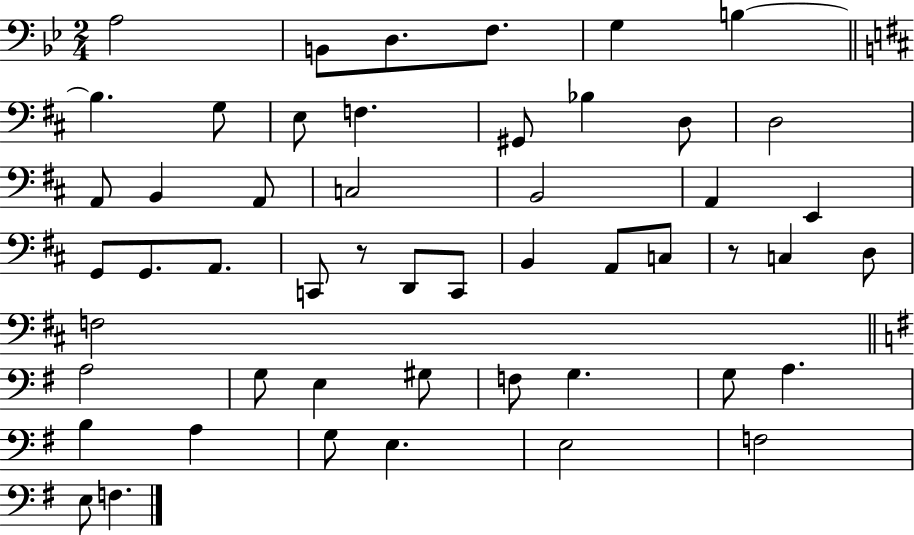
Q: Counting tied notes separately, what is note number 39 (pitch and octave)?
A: G3